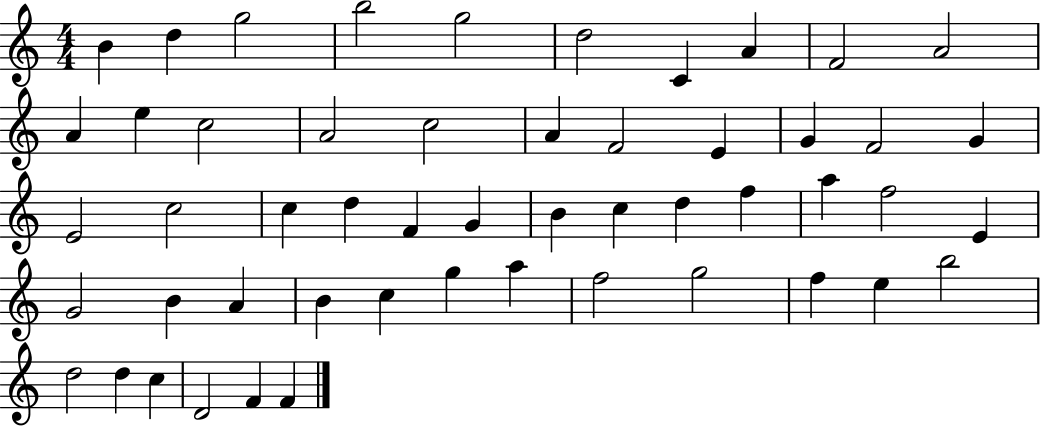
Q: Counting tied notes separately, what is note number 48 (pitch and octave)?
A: D5